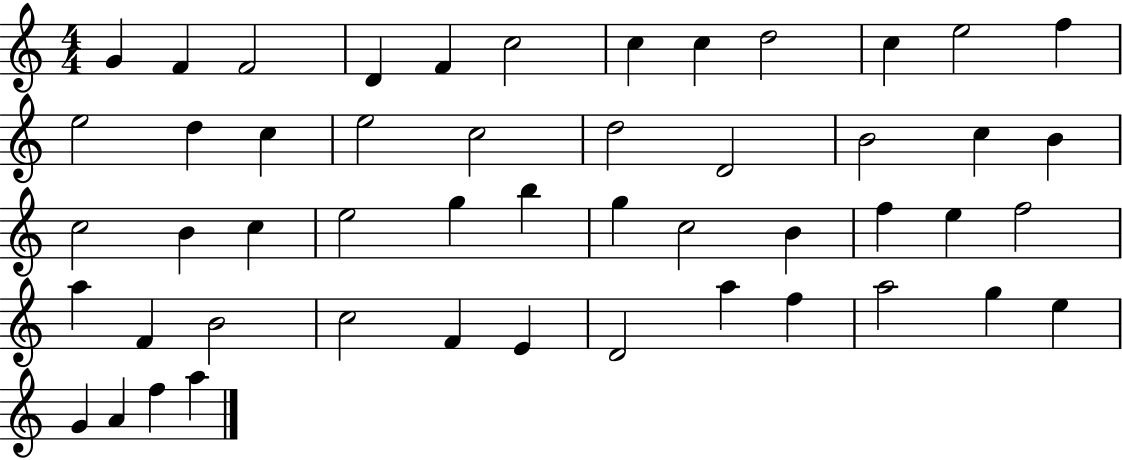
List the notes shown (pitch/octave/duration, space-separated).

G4/q F4/q F4/h D4/q F4/q C5/h C5/q C5/q D5/h C5/q E5/h F5/q E5/h D5/q C5/q E5/h C5/h D5/h D4/h B4/h C5/q B4/q C5/h B4/q C5/q E5/h G5/q B5/q G5/q C5/h B4/q F5/q E5/q F5/h A5/q F4/q B4/h C5/h F4/q E4/q D4/h A5/q F5/q A5/h G5/q E5/q G4/q A4/q F5/q A5/q